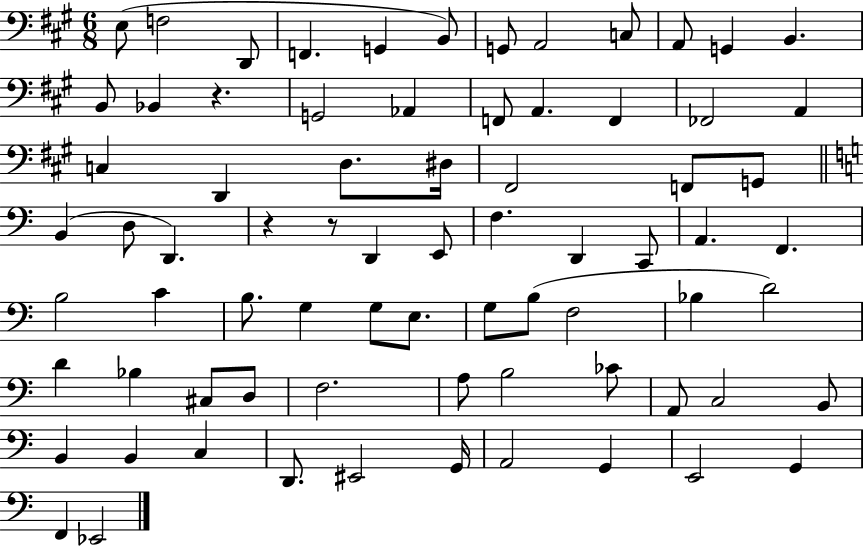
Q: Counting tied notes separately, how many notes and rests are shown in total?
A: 75